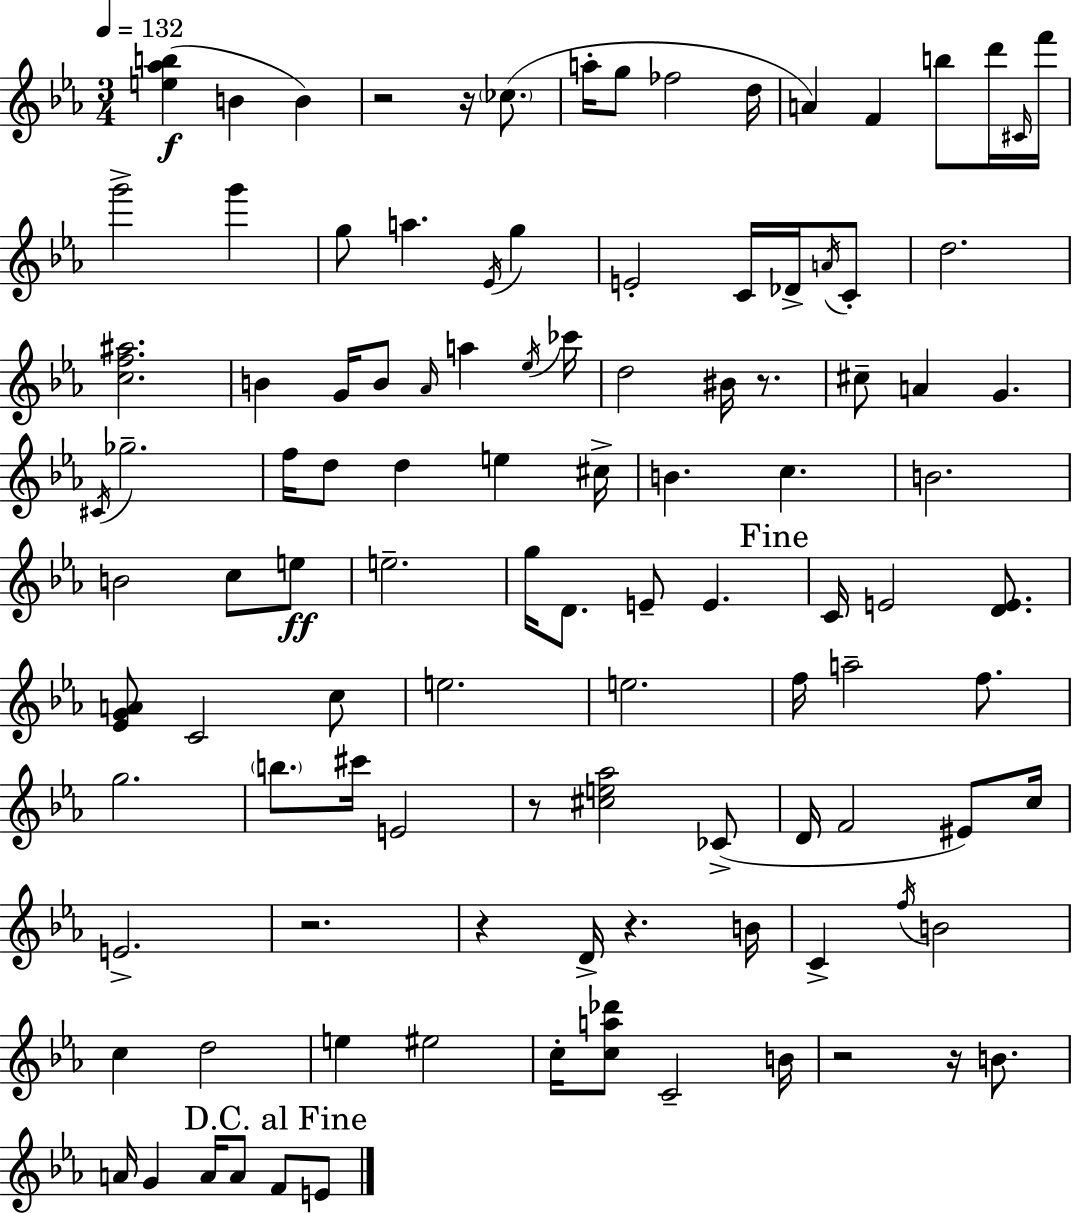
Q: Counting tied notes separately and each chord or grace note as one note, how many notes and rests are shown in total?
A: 108